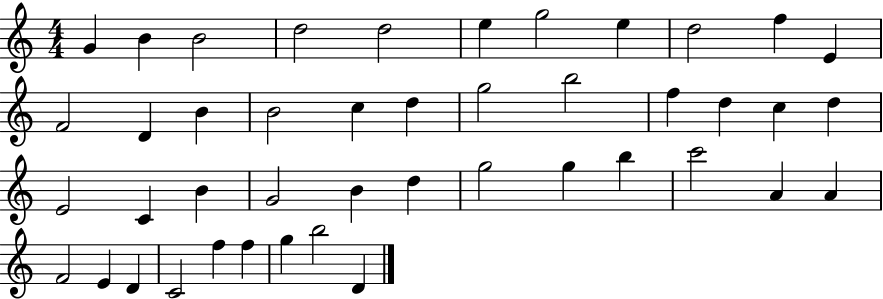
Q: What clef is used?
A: treble